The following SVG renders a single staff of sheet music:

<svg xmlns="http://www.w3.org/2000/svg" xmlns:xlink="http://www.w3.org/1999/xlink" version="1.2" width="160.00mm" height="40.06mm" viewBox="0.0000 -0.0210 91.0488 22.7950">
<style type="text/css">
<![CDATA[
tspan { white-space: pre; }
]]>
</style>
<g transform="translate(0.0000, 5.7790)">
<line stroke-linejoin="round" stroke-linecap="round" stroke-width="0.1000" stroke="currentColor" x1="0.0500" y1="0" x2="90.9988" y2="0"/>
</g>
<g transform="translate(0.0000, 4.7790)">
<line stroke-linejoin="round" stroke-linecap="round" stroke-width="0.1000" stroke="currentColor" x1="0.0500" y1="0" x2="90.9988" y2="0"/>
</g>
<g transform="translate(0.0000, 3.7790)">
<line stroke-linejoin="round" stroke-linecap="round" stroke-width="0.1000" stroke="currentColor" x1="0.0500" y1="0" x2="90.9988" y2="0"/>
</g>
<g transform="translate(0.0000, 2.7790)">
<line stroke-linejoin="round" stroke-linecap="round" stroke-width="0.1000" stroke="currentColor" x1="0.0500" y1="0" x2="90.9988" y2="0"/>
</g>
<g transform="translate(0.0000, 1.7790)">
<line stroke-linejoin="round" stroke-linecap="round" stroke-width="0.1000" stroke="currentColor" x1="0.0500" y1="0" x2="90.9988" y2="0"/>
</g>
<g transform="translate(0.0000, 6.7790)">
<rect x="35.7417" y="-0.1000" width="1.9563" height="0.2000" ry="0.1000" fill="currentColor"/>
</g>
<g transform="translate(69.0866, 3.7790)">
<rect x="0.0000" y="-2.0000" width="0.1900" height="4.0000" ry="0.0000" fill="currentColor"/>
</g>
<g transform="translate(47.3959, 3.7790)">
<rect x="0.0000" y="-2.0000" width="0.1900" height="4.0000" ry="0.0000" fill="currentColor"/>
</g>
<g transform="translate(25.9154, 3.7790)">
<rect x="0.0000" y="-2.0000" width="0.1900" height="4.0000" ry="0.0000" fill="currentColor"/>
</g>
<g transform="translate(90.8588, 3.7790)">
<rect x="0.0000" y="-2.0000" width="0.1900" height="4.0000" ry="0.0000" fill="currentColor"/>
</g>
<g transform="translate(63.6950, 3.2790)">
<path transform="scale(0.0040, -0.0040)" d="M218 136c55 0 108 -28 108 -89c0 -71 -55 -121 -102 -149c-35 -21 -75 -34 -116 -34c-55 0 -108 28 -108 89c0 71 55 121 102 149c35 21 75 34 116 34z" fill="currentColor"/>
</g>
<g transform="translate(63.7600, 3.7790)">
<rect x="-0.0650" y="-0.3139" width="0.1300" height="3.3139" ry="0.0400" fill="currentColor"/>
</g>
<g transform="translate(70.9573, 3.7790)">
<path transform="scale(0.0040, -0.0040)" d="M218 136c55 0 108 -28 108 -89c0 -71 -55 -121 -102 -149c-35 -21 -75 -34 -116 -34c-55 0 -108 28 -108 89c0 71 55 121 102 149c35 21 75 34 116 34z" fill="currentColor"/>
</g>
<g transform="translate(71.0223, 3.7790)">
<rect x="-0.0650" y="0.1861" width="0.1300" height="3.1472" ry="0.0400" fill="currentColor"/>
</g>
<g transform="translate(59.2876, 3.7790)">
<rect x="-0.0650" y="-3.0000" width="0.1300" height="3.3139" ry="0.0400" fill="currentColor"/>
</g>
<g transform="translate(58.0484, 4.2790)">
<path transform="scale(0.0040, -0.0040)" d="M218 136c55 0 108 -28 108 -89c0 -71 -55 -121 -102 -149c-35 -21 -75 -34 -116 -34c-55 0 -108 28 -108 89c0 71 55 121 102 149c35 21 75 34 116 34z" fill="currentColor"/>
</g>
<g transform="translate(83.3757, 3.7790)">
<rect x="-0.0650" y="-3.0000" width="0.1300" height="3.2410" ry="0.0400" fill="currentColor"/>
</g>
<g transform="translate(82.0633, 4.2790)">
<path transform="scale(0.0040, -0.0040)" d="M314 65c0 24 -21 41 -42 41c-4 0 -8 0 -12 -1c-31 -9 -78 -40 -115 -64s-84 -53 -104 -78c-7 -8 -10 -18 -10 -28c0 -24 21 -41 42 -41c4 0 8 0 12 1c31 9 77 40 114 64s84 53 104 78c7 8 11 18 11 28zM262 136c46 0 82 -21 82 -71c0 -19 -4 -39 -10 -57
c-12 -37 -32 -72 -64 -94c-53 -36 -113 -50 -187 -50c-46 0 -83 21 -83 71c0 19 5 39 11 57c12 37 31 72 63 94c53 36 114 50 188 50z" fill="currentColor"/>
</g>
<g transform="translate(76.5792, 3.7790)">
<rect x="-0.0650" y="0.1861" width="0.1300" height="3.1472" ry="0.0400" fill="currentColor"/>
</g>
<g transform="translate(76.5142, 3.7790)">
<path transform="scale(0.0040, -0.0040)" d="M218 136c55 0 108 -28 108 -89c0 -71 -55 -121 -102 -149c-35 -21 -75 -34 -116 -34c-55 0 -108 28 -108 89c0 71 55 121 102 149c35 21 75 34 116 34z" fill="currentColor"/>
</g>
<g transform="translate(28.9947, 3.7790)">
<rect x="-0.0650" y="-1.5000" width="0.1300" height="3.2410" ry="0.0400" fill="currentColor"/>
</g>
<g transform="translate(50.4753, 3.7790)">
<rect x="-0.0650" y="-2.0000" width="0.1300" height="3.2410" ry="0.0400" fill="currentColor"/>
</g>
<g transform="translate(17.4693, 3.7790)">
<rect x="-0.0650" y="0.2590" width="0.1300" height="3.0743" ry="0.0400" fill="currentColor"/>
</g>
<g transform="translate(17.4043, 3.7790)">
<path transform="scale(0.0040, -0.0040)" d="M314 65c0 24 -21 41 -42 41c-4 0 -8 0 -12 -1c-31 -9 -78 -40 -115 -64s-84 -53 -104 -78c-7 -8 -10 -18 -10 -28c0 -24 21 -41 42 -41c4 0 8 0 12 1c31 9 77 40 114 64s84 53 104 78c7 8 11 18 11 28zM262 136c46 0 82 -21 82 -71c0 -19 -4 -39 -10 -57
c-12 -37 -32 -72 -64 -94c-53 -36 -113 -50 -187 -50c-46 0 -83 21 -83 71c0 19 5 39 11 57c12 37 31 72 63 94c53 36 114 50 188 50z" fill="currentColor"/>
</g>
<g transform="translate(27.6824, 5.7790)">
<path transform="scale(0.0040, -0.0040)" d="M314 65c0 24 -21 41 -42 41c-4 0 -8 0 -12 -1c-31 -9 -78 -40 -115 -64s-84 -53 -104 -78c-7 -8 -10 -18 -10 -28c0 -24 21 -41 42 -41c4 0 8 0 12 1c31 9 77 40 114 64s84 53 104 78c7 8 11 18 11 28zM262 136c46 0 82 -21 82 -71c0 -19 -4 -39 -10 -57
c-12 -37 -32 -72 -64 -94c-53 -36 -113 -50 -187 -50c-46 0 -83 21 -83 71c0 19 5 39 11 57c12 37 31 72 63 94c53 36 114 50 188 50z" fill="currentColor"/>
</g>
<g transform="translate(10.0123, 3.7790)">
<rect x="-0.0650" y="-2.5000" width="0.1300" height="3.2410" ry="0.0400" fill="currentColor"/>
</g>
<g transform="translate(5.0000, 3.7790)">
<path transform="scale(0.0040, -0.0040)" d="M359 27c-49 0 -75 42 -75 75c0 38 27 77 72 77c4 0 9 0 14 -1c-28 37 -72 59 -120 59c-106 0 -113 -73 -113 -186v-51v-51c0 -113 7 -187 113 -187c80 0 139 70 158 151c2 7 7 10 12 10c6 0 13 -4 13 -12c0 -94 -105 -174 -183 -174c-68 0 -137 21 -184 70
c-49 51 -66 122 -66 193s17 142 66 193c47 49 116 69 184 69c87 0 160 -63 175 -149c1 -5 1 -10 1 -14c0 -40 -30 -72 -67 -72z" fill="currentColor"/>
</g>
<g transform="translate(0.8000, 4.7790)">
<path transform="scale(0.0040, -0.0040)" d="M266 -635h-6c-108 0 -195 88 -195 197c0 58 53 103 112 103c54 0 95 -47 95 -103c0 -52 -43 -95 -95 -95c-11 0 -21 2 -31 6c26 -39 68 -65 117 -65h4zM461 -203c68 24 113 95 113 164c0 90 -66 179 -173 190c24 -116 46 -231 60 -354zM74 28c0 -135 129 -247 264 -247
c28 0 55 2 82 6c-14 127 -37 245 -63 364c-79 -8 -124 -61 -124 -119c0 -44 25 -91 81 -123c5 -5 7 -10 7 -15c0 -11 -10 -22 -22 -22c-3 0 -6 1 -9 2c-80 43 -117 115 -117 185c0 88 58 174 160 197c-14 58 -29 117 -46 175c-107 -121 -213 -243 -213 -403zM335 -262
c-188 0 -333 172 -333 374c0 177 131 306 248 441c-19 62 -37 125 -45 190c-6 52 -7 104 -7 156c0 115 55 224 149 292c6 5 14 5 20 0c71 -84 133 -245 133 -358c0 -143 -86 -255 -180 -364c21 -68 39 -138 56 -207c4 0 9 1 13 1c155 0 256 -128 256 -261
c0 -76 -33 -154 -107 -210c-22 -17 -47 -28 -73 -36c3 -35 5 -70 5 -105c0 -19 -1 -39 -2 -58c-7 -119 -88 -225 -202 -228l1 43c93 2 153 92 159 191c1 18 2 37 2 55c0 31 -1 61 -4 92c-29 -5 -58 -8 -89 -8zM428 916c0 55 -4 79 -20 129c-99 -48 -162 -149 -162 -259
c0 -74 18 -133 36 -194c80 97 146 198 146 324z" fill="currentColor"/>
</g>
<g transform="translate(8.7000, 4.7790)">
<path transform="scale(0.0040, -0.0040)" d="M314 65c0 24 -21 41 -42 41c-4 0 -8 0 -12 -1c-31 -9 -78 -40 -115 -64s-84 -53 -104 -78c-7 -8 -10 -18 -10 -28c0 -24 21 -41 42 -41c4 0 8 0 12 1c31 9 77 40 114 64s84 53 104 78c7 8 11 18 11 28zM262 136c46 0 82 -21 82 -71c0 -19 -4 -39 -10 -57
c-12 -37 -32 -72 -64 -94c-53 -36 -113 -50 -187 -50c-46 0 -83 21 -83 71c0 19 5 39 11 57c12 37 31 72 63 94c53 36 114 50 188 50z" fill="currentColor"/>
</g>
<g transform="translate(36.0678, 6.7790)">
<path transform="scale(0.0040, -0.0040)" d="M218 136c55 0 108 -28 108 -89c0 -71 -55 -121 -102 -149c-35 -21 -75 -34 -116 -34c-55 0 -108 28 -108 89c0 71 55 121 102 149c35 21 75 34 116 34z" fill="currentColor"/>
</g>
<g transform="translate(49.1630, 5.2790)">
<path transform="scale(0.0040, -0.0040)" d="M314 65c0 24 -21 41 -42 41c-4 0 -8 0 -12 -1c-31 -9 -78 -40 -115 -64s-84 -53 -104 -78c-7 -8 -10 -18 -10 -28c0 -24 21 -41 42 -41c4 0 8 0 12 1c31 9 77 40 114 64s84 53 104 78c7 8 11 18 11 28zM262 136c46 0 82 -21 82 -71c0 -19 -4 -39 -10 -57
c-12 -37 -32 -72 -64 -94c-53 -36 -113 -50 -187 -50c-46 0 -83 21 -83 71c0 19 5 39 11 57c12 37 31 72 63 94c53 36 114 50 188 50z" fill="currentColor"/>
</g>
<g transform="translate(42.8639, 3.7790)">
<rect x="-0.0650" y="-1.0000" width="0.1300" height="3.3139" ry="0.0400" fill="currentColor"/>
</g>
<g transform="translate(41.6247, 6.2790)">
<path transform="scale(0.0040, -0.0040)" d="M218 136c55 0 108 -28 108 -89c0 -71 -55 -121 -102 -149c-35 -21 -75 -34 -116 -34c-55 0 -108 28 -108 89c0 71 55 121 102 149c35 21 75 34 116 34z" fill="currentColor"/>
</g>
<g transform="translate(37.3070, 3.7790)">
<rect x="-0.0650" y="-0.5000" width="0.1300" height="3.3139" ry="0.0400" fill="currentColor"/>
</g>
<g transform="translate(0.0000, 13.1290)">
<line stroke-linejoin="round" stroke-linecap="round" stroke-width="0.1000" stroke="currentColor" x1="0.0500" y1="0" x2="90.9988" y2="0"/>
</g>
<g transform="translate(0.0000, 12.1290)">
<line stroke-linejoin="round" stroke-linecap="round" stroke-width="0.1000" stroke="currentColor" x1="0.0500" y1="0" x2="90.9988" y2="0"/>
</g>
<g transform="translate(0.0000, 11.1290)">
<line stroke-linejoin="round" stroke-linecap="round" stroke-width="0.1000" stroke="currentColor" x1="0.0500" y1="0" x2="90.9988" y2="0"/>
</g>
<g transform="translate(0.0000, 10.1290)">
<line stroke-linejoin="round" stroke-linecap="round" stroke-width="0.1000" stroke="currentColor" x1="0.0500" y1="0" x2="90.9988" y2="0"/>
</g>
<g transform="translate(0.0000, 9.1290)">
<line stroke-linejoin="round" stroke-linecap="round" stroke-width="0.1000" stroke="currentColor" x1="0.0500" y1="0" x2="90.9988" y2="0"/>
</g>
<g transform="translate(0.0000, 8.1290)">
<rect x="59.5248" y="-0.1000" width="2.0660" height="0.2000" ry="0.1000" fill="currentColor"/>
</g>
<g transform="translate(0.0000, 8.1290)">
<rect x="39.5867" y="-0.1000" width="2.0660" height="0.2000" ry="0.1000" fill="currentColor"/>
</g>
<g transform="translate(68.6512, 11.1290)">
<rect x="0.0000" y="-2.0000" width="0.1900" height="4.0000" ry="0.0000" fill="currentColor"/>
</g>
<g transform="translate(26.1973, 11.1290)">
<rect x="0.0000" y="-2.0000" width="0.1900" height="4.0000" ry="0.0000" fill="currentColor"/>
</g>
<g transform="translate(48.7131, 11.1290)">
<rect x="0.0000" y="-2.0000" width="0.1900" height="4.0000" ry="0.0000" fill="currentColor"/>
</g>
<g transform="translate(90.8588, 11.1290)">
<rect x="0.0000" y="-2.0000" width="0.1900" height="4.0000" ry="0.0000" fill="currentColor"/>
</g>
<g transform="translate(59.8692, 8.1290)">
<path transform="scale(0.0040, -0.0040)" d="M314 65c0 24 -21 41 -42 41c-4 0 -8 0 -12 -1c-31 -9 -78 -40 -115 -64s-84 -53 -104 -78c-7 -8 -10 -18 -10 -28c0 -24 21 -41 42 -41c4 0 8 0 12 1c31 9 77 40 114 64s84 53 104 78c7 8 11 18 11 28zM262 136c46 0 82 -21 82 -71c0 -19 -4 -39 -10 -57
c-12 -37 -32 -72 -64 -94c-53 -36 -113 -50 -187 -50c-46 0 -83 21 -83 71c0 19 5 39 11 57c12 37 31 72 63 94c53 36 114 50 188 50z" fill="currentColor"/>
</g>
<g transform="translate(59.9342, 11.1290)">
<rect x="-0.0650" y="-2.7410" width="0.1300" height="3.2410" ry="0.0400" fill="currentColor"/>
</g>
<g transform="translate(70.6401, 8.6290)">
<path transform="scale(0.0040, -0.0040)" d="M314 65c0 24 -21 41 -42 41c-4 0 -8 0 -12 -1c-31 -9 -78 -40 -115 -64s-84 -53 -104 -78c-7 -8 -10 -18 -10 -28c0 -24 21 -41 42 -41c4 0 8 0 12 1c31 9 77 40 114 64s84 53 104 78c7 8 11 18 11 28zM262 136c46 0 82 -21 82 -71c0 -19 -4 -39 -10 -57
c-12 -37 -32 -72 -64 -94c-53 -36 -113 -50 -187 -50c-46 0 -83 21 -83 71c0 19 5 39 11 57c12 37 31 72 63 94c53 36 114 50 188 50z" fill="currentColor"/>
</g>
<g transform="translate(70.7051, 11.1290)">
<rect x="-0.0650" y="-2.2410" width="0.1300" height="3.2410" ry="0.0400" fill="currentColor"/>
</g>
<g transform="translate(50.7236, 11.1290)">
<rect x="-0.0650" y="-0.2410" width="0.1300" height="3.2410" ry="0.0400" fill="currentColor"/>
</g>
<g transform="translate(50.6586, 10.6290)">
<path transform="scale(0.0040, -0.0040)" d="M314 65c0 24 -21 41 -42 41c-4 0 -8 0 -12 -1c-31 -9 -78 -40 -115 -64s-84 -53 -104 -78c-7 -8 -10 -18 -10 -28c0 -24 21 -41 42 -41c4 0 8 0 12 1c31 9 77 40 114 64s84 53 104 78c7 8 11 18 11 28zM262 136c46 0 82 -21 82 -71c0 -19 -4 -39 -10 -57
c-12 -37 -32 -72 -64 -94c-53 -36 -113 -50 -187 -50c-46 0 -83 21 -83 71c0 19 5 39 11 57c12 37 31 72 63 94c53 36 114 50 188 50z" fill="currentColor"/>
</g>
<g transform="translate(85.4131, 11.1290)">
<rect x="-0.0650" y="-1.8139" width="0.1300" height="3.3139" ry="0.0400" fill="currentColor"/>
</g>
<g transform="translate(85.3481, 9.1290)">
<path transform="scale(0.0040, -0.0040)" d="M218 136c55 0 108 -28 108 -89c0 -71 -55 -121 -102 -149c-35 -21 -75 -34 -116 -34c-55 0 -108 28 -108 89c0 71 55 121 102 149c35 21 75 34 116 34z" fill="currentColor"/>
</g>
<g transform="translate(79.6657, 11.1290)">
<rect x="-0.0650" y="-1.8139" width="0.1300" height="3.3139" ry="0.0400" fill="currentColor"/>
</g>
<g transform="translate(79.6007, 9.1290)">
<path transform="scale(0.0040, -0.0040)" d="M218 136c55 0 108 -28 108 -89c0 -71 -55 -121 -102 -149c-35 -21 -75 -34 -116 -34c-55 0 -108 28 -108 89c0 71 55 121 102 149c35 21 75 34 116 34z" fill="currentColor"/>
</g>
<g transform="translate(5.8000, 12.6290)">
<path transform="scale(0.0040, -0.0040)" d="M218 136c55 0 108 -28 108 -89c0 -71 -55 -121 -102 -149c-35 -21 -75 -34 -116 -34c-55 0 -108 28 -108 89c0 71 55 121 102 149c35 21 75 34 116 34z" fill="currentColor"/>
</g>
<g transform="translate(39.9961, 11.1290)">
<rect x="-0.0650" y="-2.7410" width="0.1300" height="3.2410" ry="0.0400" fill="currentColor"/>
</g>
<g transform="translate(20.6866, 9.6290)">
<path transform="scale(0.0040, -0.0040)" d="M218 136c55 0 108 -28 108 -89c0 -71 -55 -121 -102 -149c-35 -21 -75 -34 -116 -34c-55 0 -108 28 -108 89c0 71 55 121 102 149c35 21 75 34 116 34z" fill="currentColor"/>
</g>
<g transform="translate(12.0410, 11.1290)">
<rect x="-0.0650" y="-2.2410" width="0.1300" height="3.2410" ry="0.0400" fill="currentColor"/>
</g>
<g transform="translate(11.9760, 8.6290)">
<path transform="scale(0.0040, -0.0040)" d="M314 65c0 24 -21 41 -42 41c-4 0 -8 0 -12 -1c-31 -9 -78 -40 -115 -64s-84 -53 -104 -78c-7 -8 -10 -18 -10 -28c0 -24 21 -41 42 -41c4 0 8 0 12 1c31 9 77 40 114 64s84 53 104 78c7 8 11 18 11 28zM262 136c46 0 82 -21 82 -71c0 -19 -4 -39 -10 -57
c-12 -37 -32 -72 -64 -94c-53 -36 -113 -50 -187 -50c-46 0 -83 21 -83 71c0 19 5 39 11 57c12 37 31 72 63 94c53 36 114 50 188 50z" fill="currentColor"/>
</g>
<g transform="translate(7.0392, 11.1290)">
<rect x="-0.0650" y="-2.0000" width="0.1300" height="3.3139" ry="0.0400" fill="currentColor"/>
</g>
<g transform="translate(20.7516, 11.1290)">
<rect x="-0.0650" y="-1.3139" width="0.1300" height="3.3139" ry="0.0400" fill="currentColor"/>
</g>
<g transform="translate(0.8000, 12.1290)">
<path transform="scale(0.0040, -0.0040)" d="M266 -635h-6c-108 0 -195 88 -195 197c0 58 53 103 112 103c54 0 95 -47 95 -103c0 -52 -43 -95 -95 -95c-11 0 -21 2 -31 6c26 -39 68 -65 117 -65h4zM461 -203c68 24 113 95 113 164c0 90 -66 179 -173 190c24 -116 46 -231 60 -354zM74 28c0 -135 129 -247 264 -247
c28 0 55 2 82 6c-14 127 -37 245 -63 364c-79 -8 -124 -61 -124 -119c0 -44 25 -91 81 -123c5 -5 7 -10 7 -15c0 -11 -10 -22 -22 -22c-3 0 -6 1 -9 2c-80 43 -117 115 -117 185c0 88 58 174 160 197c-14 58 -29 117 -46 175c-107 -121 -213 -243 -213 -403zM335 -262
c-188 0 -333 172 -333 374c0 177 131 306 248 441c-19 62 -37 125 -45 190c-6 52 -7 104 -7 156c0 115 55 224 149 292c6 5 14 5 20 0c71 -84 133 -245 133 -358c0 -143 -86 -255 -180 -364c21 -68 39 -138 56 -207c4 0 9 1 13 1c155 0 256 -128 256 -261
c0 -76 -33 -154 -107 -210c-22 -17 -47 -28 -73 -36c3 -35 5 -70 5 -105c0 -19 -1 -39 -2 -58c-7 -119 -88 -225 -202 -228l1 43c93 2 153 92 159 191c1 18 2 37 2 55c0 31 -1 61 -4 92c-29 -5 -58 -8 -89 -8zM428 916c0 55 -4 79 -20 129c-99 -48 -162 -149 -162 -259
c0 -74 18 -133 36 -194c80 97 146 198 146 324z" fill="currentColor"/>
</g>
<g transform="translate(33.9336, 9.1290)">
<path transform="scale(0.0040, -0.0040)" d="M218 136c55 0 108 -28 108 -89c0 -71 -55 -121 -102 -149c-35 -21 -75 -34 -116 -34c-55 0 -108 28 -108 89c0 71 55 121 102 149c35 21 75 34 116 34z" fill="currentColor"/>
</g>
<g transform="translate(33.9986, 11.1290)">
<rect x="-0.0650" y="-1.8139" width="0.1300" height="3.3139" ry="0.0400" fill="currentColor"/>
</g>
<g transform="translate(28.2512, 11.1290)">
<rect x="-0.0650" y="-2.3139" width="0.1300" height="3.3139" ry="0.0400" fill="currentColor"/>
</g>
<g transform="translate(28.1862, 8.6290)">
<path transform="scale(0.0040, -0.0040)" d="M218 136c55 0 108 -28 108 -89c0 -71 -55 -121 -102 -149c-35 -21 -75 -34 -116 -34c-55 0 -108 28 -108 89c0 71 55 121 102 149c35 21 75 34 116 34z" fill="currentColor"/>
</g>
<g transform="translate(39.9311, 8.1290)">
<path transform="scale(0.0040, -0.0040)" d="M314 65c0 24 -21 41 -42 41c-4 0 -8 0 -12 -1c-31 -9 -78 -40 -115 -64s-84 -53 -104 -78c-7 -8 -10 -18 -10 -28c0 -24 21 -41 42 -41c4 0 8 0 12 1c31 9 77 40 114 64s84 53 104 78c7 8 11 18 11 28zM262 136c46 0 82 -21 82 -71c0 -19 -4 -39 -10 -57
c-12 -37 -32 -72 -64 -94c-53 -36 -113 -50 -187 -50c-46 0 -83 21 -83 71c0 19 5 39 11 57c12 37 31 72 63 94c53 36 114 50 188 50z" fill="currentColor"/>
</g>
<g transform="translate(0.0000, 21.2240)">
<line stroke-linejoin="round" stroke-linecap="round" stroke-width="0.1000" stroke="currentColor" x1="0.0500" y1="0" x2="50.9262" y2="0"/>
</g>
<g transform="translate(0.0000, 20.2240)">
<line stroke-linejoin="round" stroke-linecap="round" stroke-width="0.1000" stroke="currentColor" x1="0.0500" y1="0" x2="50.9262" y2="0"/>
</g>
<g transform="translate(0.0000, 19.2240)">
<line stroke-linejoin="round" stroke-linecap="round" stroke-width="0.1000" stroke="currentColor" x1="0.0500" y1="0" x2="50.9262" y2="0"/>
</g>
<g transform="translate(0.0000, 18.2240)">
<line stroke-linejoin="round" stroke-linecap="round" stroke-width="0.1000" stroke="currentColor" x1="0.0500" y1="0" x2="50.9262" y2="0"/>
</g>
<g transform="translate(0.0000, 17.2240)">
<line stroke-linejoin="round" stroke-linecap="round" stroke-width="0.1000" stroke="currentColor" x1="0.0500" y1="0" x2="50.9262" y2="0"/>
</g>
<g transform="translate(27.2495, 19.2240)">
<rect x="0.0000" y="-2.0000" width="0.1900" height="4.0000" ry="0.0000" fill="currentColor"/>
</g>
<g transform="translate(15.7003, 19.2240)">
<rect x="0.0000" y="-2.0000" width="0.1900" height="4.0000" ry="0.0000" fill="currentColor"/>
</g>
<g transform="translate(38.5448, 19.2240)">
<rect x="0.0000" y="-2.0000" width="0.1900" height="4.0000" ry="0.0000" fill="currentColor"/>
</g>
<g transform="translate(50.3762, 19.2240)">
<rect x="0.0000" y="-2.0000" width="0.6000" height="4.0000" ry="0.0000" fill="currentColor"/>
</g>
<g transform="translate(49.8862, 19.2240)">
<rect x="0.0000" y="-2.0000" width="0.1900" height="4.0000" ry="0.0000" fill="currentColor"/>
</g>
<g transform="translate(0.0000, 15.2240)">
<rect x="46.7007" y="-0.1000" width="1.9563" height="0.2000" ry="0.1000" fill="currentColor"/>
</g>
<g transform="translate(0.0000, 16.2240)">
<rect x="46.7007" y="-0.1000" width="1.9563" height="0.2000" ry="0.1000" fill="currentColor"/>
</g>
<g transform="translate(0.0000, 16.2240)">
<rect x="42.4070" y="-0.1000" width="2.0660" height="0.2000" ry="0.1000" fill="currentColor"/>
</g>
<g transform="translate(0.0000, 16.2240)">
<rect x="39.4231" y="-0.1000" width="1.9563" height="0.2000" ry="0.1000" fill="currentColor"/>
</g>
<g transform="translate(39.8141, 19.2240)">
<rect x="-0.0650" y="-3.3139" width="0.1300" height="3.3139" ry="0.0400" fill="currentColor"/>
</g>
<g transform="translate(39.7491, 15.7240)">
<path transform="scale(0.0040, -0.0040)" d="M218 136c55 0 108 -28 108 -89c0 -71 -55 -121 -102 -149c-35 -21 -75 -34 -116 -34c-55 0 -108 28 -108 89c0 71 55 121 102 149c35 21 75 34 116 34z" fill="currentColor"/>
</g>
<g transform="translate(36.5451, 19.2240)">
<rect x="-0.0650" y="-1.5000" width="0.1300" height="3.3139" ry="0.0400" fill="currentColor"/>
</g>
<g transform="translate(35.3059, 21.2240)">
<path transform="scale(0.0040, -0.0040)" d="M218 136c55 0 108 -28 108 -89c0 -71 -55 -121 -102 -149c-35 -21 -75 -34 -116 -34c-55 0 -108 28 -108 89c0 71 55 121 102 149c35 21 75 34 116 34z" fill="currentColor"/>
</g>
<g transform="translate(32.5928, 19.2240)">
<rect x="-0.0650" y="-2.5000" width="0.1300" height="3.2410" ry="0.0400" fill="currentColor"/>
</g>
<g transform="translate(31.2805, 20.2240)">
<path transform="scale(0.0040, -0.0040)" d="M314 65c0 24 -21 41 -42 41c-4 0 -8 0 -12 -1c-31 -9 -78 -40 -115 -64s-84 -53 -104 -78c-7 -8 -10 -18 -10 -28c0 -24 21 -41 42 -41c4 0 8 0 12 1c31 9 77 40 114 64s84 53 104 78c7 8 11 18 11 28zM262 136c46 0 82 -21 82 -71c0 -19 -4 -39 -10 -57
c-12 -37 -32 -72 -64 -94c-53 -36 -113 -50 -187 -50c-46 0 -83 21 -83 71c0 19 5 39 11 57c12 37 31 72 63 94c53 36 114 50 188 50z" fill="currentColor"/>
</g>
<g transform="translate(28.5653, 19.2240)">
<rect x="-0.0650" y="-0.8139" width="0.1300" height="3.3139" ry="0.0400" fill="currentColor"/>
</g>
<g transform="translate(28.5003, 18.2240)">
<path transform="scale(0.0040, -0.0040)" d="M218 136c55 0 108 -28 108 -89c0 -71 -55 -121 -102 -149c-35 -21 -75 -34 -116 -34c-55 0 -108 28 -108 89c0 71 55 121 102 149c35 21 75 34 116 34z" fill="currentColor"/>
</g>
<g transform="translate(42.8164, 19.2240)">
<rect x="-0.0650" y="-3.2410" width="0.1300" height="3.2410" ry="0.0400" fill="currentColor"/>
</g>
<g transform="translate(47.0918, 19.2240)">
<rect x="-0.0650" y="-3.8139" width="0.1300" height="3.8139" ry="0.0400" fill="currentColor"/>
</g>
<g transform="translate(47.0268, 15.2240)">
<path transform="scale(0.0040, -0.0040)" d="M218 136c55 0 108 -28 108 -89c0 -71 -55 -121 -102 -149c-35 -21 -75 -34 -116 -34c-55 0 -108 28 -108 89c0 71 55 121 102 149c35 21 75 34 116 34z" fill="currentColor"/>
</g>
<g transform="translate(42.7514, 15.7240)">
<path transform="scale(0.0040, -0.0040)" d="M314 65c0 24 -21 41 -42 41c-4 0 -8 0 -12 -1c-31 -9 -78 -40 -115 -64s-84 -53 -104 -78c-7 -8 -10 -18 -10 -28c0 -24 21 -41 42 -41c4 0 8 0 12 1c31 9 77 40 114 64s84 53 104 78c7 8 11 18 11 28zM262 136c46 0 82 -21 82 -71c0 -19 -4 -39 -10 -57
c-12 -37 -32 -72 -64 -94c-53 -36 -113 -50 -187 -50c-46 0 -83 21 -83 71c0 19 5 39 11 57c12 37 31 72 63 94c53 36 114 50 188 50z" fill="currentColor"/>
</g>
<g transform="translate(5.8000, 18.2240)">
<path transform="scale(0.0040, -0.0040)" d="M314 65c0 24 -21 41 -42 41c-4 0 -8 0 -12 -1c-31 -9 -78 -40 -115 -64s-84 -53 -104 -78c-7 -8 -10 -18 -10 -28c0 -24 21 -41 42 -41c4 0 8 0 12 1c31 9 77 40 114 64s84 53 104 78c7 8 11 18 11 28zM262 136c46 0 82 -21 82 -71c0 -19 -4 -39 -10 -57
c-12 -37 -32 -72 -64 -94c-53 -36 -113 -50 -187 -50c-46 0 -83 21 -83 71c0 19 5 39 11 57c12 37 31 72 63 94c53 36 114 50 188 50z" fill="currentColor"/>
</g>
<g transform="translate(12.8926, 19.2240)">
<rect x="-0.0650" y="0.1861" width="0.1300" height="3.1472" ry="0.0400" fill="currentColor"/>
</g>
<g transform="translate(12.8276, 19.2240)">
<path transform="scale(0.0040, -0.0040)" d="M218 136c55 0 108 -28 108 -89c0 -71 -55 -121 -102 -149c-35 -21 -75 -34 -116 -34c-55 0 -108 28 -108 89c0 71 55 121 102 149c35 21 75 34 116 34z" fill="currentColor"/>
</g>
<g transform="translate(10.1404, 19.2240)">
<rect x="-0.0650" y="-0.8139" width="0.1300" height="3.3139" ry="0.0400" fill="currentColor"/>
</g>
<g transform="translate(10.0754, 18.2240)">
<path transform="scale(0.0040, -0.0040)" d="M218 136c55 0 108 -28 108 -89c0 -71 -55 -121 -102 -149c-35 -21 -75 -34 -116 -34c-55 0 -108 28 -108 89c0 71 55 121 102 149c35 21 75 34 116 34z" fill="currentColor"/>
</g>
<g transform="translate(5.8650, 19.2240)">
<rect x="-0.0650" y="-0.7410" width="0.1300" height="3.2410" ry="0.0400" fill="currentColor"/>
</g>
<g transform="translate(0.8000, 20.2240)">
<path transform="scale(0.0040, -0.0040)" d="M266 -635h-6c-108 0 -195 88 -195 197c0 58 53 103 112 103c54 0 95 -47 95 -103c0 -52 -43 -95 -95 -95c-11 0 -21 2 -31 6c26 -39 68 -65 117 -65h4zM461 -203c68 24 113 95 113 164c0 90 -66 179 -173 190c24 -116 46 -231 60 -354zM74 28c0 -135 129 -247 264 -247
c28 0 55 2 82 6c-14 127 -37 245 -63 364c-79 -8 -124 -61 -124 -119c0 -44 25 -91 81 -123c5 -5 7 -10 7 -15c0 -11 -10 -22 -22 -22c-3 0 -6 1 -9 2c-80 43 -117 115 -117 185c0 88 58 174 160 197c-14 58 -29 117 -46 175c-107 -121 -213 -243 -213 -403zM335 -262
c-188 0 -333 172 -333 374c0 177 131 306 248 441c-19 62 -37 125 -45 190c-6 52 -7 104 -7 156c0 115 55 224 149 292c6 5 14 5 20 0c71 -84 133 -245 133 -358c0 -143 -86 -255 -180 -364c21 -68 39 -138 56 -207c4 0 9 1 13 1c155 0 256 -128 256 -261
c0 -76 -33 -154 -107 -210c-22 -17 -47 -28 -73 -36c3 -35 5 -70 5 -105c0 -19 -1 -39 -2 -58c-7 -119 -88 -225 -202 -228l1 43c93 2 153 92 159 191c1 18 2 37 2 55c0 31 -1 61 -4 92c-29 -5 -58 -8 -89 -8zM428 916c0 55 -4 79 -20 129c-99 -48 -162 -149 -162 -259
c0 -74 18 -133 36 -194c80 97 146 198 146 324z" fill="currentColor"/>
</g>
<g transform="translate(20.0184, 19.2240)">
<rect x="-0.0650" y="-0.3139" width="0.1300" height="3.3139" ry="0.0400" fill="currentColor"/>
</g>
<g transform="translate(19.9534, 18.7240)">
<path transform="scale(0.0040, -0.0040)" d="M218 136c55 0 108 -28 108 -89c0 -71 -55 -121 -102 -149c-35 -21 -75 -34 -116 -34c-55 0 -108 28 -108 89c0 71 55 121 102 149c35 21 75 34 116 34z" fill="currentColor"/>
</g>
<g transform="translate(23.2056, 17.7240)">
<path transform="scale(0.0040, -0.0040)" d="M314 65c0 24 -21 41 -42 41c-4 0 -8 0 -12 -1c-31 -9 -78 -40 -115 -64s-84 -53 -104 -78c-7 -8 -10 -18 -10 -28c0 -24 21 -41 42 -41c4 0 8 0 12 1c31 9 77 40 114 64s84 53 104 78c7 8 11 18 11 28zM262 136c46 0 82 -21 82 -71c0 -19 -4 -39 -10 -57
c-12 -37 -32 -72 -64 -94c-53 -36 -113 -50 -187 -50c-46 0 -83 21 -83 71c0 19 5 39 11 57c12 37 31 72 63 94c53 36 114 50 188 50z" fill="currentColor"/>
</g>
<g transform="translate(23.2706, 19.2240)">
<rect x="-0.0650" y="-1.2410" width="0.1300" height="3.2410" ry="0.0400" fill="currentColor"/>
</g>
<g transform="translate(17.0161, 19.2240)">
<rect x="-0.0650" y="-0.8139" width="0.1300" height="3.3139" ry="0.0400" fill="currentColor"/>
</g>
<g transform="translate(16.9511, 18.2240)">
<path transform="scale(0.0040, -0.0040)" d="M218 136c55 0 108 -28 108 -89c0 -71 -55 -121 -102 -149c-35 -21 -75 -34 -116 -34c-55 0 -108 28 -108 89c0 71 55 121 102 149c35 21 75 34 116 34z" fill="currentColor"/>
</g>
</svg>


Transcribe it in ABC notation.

X:1
T:
M:C
L:1/8
K:C
G4 B4 | E4 C2 D2 | F4 A2 c2 | B2 B2 A4 |
F2 g4 e2 | g2 f2 a4 | c4 a4 | g4 f2 f2 |
d4 d2 B2 | d2 c2 e4 | d2 G4 E2 | b2 b4 c'2 |]